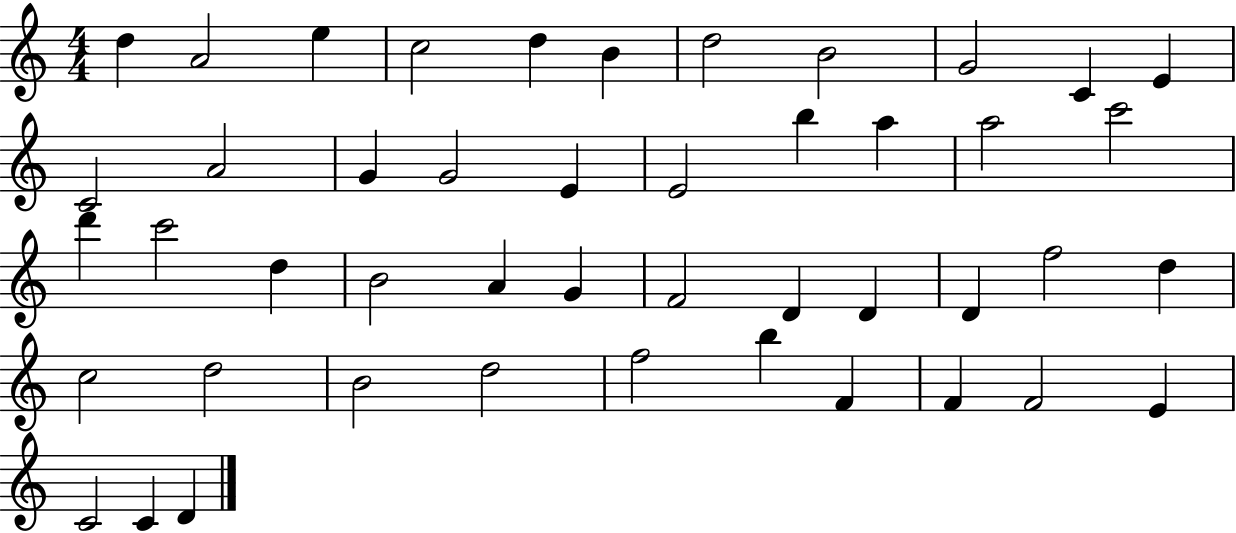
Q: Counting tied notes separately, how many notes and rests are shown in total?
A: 46